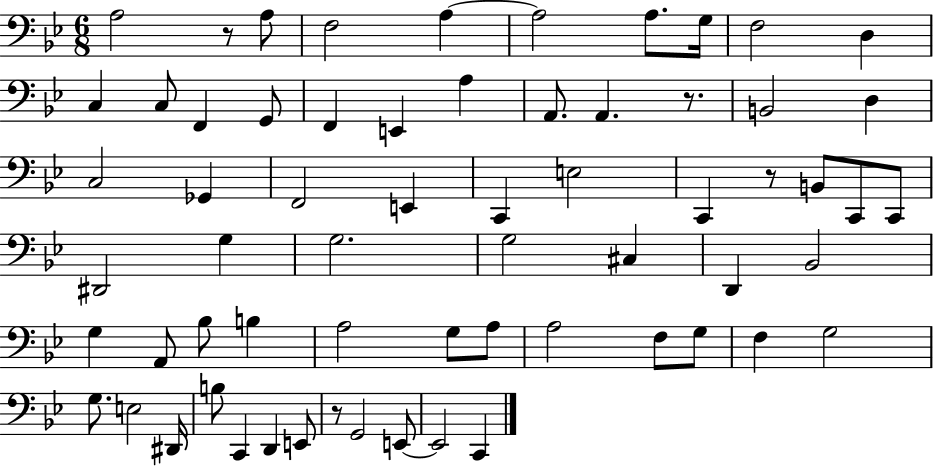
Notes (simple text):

A3/h R/e A3/e F3/h A3/q A3/h A3/e. G3/s F3/h D3/q C3/q C3/e F2/q G2/e F2/q E2/q A3/q A2/e. A2/q. R/e. B2/h D3/q C3/h Gb2/q F2/h E2/q C2/q E3/h C2/q R/e B2/e C2/e C2/e D#2/h G3/q G3/h. G3/h C#3/q D2/q Bb2/h G3/q A2/e Bb3/e B3/q A3/h G3/e A3/e A3/h F3/e G3/e F3/q G3/h G3/e. E3/h D#2/s B3/e C2/q D2/q E2/e R/e G2/h E2/e E2/h C2/q